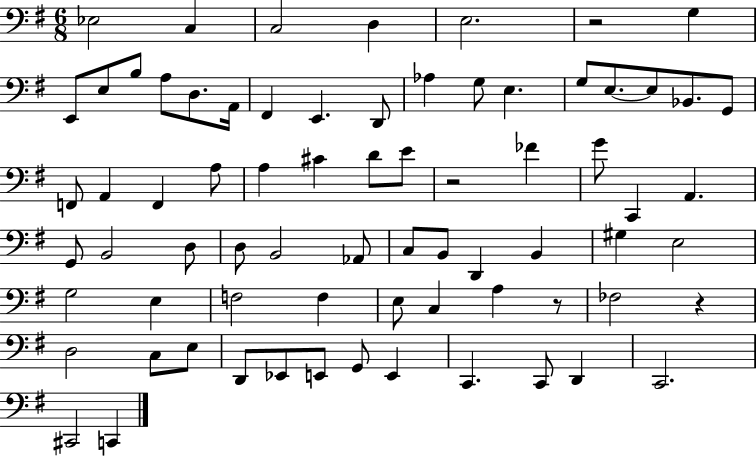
Eb3/h C3/q C3/h D3/q E3/h. R/h G3/q E2/e E3/e B3/e A3/e D3/e. A2/s F#2/q E2/q. D2/e Ab3/q G3/e E3/q. G3/e E3/e. E3/e Bb2/e. G2/e F2/e A2/q F2/q A3/e A3/q C#4/q D4/e E4/e R/h Fb4/q G4/e C2/q A2/q. G2/e B2/h D3/e D3/e B2/h Ab2/e C3/e B2/e D2/q B2/q G#3/q E3/h G3/h E3/q F3/h F3/q E3/e C3/q A3/q R/e Fb3/h R/q D3/h C3/e E3/e D2/e Eb2/e E2/e G2/e E2/q C2/q. C2/e D2/q C2/h. C#2/h C2/q